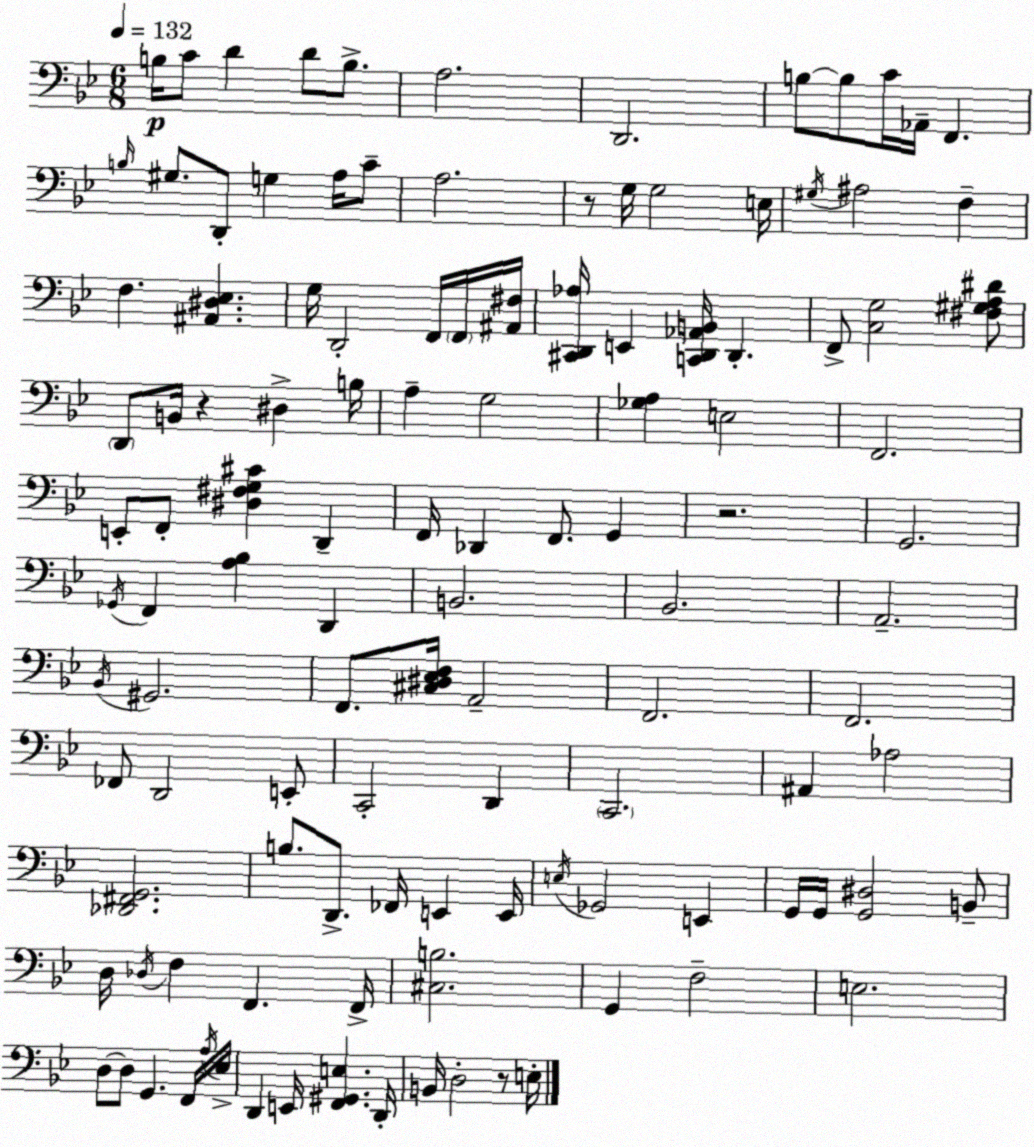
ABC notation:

X:1
T:
M:6/8
L:1/8
Q:1/4=132
K:Gm clef=bass
!p!=B,/2 C D2 D !accent!=B,3/2 | A,6 | D,,6 | =B,- =B, C/2 !tenuto!_A,,/2 F,,3 |
{=B,/2} ^G,3/2 .D,, =G,2 A,/2 !tenuto!C | A,6 | z G,/2 G,4 =E,/2 | {/^G,/2} ^A,4 !tenuto!F,2 |
F,3 [^A,,^D,E,]3 | G,/2 .D,,4 F,,/2 F,,/2 [^A,,^F,]/2 | [^C,,D,,_A,]/2 =E,,2 [=C,,D,,_A,,=B,,]/2 .D,,3 | !accent!F,, [C,G,]4 [^F,^G,A,^D] |
D,, =B,,/2 z2 !accent!^D,2 =B,/2 | !tenuto!A,2 G,4 | [_G,A,]2 =E,4 | F,,6 |
.=E,, .F,, [^D,^F,G,^C]2 !tenuto!=D,,2 | F,,/2 _D,,2 F,,3/2 G,,2 | z6 | G,,6 |
{/_G,,/2} F,,2 [A,B,]2 D,,2 | =B,,6 | B,,6 | !tenuto!A,,6 |
{/B,,/2} ^G,,6 | F,,3/2 [^C,^D,E,F,]/2 !tenuto!A,,4 | F,,6 | F,,6 |
_F,, D,,4 .=E,, | .C,,4 D,,2 | C,,6 | ^A,,2 _A,4 |
[_D,,^F,,G,,]6 | =B,3/2 !accent!D,,3/2 _F,,/2 =E,,2 =E,,/2 | {/=E,/2} _G,,4 =E,,2 | G,,/2 G,,/2 [G,,^D,]4 !tenuto!=B,, |
D,/2 {/_D,/2} F,2 F,,3 !accent!F,,/2 | [^C,=B,]6 | G,,2 !tenuto!F,4 | =E,6 |
D,- D, G,,3 F,,/2 {/A,/2} !accent!E,/2 | D,,2 =E,,/2 [F,,^G,,=E,]3 .D,,/2 | =B,,/2 .D,4 z .=E,/2 |]